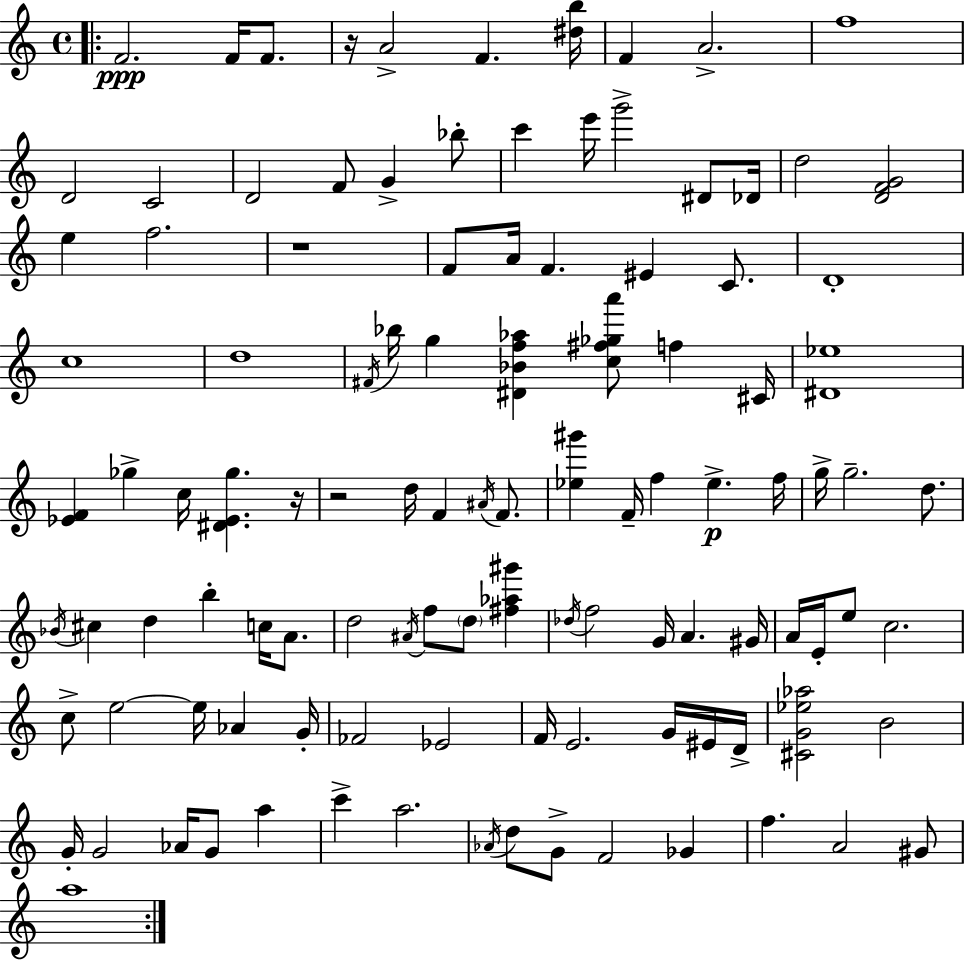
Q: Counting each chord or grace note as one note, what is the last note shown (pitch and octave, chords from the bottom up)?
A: A5